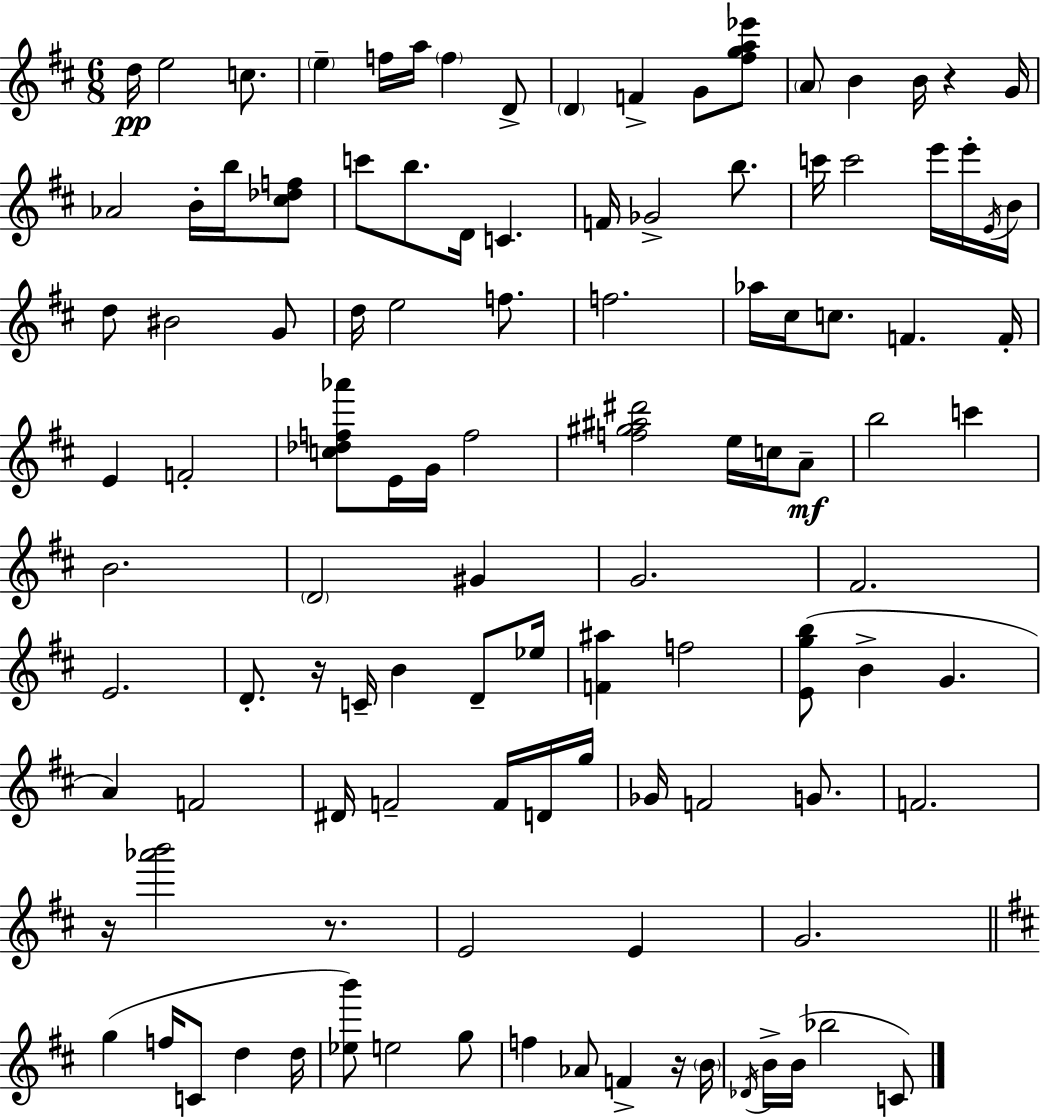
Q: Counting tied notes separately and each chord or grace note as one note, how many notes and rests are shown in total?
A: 110